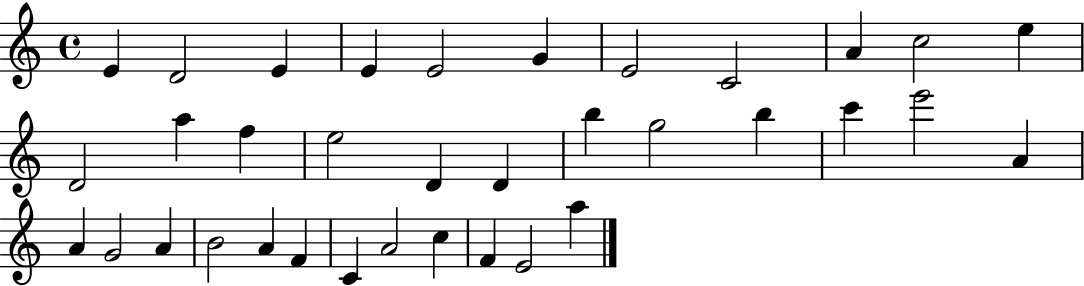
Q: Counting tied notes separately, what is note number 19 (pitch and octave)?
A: G5